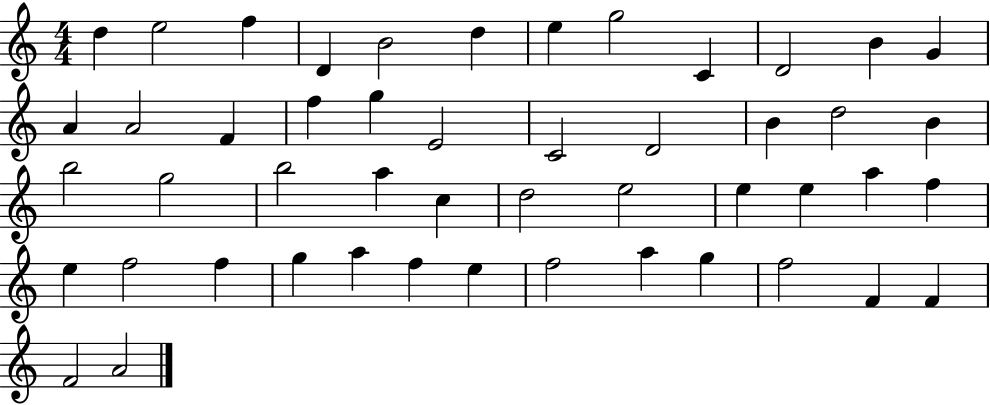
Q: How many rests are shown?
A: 0